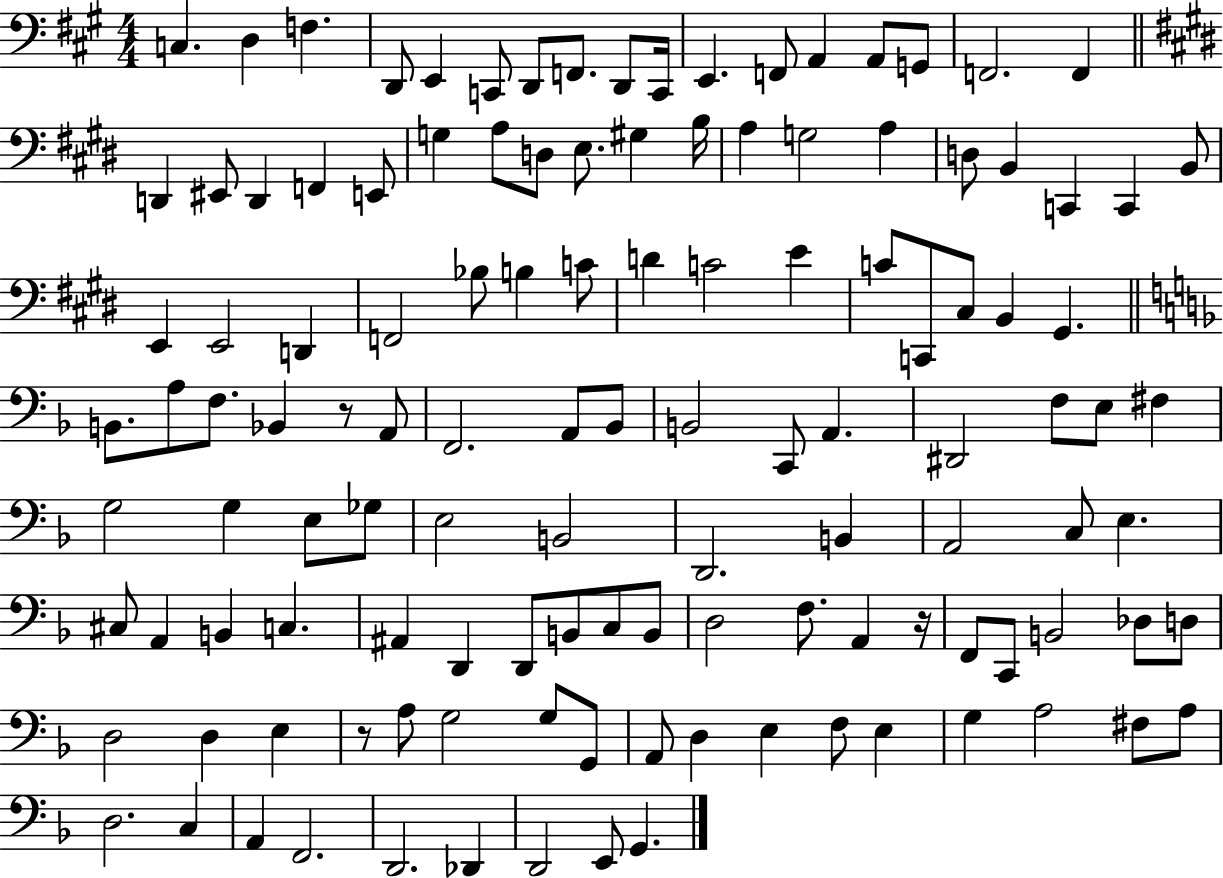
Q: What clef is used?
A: bass